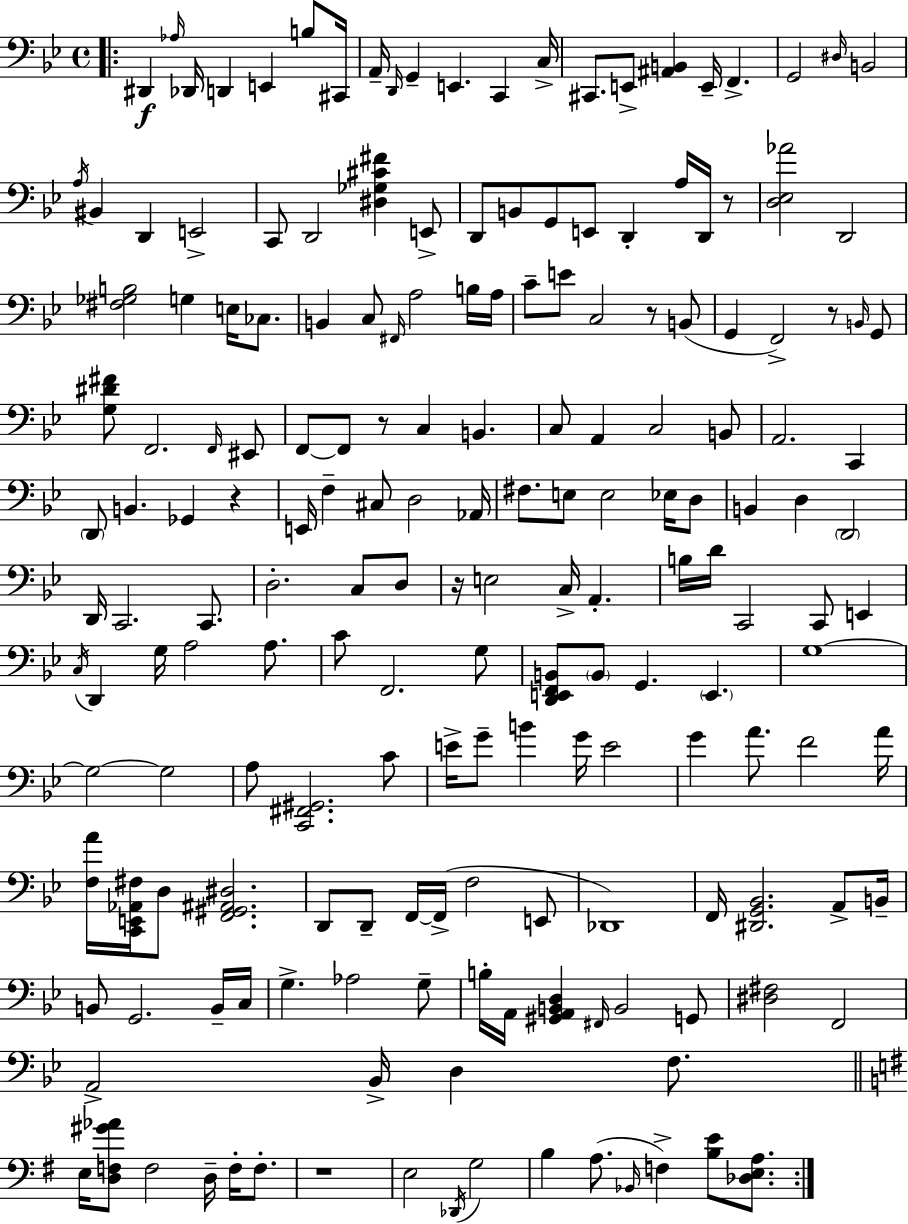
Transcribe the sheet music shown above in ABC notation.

X:1
T:
M:C
L:1/8
K:Bb clef=bass
|: !f!^D,,2 {_A,/2} _D,,/2 =D,,2 =E,,2 =B, ^C,,/2 | !tenuto!A,,/2 {D,,/2} !tenuto!G,,2 =E,,3 C,,2 !accent!C,/2 | ^C,,3/2 !accent!=E,, [^A,,=B,,]2 !tenuto!=E,,/2 !accent!F,,3 | G,,4 {^D,/2} =B,,4 |
{/A,/2} ^B,,2 D,,2 !accent!=E,,4 | C,, D,,4 [^D,_G,^C^F]2 !accent!=E,, | D,, =B,, G,, =E,, .D,,2 A,/2 D,,/2 z | [D,E,_A]4 D,,4 |
[^F,_G,=B,]4 =G,2 =E,/2 _C,3/2 | =B,,2 C, {^F,,/2} A,4 =B,/2 A,/2 | !tenuto!C =E C,4 z (=B,, | G,,2 !accent!F,,4) z {=B,,/2} G,, |
[G,^D^F] =F,,6 {=F,,/2} ^E,, | F,,- F,, z C,2 =B,,3 | C, A,,2 C,4 =B,, | A,,6 C,,2 |
D,, =B,,3 _G,,2 z2 | =E,,/2 !tenuto!F,2 ^C, D,4 _A,,/2 | ^F,3/2 =E, =E,4 _E,/2 D, | =B,,2 D,2 D,,4 |
D,,/2 C,,6 C,,3/2 | .D,6 C, D, | z/2 =E,4 !accent!C,/2 .A,,3 | =B,/2 D/2 C,,4 C,, =E,,2 |
{/C,/2} D,,2 G,/2 A,4 A,3/2 | C F,,6 G, | [D,,=E,,F,,=B,,] =B,, G,,3 =E,,3 | G,8- |
G,4- G,4 | A, [C,,^F,,^G,,]6 C | !accent!=E/2 !tenuto!G =B2 G/2 =E4 | G2 A3/2 F4 A/2 |
[F,A]/2 [C,,=E,,_A,,^F,]/2 D, [=F,,^G,,^A,,^D,]6 | D,, !tenuto!D,, F,,/2- (!accent!F,,/2 F,4 =E,, | _D,,8) | F,,/2 [^D,,G,,B,,]6 !accent!A,, !tenuto!=B,,/2 |
=B,, G,,6 !tenuto!=B,,/2 C,/2 | !accent!G,3 _A,4 !tenuto!G, | .=B,/2 A,,/2 [^G,,A,,=B,,D,]2 {^F,,/2} =B,,4 =G,, | [^D,^F,]4 =F,,4 |
!accent!A,,4 !accent!B,,/2 D,2 F,3/2 ||
K:Em clef=bass
E,/2 [D,=F,^G_A] =F,4 !tenuto!D,/2 .=F,/2 .=F,3/2 | z8 | E,4 {/_D,,/2} G,4 | B,2 (A,3/2 {_B,,/2} !accent!=F,2) [=B,E] [_D,E,A,]3/2 :|